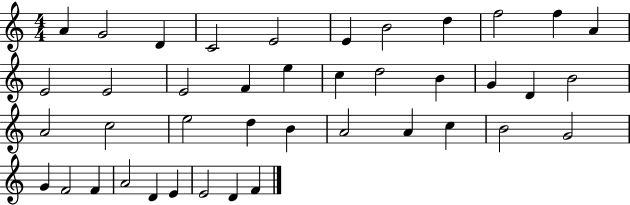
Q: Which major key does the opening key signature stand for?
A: C major